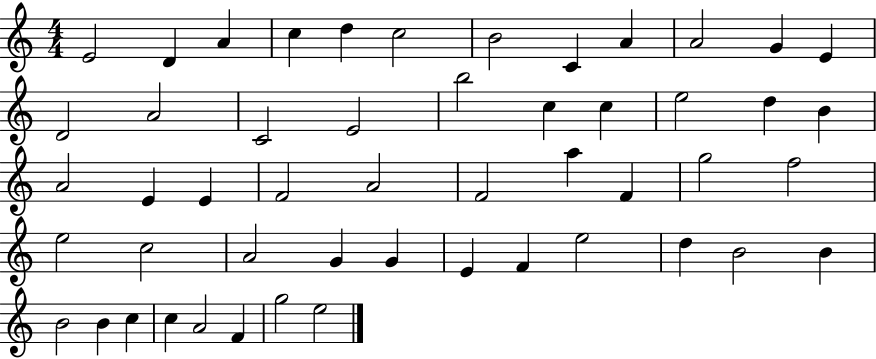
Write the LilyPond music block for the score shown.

{
  \clef treble
  \numericTimeSignature
  \time 4/4
  \key c \major
  e'2 d'4 a'4 | c''4 d''4 c''2 | b'2 c'4 a'4 | a'2 g'4 e'4 | \break d'2 a'2 | c'2 e'2 | b''2 c''4 c''4 | e''2 d''4 b'4 | \break a'2 e'4 e'4 | f'2 a'2 | f'2 a''4 f'4 | g''2 f''2 | \break e''2 c''2 | a'2 g'4 g'4 | e'4 f'4 e''2 | d''4 b'2 b'4 | \break b'2 b'4 c''4 | c''4 a'2 f'4 | g''2 e''2 | \bar "|."
}